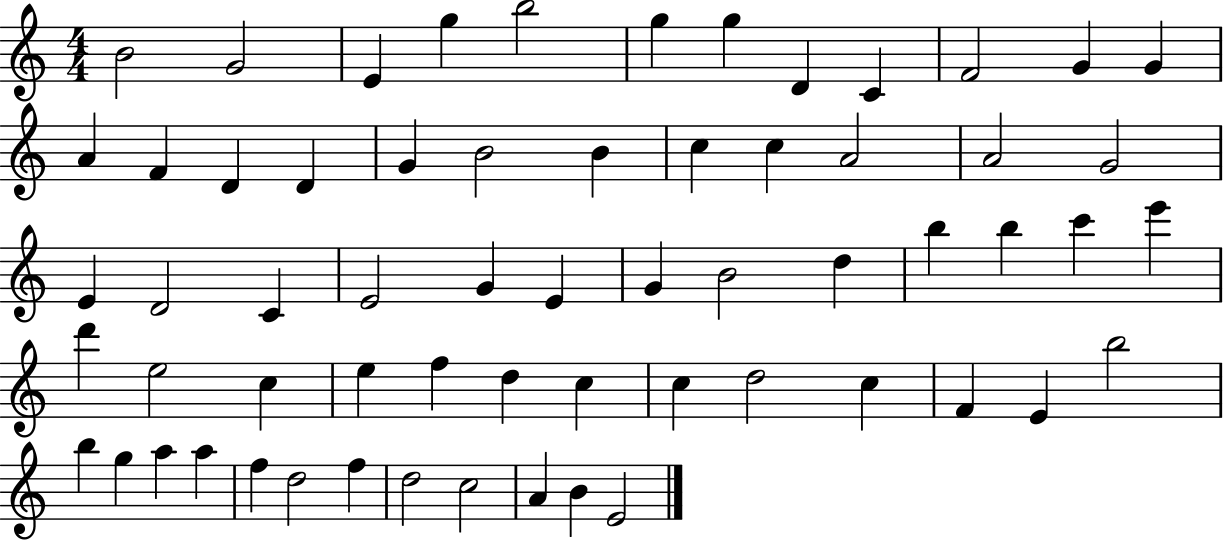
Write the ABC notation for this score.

X:1
T:
M:4/4
L:1/8
K:C
B4 G4 | E2 g2 b4 | g2 g2 D2 C2 | F4 G2 G2 |
A2 F2 D2 D2 | G2 B4 B2 | c2 c2 A4 | A4 G4 |
E2 D4 C2 | E4 G2 E2 | G2 B4 d2 | b2 b2 c'2 e'2 |
d'2 e4 c2 | e2 f2 d2 c2 | c2 d4 c2 | F2 E2 b4 |
b2 g2 a2 a2 | f2 d4 f2 | d4 c4 | A2 B2 E4 |]